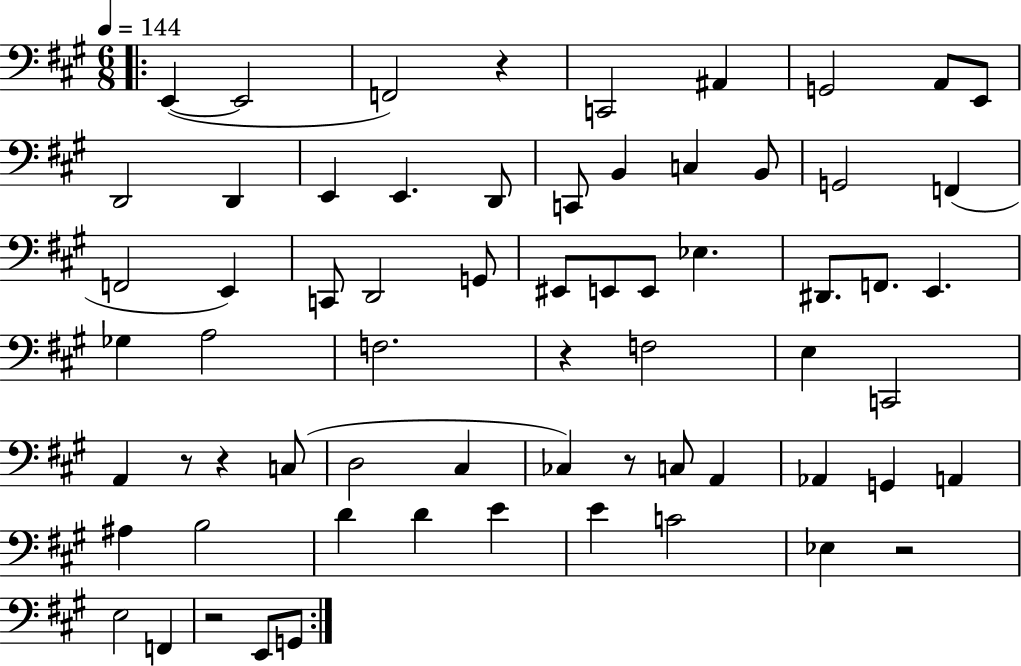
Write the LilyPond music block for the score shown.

{
  \clef bass
  \numericTimeSignature
  \time 6/8
  \key a \major
  \tempo 4 = 144
  \repeat volta 2 { \bar ".|:" e,4~( e,2 | f,2) r4 | c,2 ais,4 | g,2 a,8 e,8 | \break d,2 d,4 | e,4 e,4. d,8 | c,8 b,4 c4 b,8 | g,2 f,4( | \break f,2 e,4) | c,8 d,2 g,8 | eis,8 e,8 e,8 ees4. | dis,8. f,8. e,4. | \break ges4 a2 | f2. | r4 f2 | e4 c,2 | \break a,4 r8 r4 c8( | d2 cis4 | ces4) r8 c8 a,4 | aes,4 g,4 a,4 | \break ais4 b2 | d'4 d'4 e'4 | e'4 c'2 | ees4 r2 | \break e2 f,4 | r2 e,8 g,8 | }
}